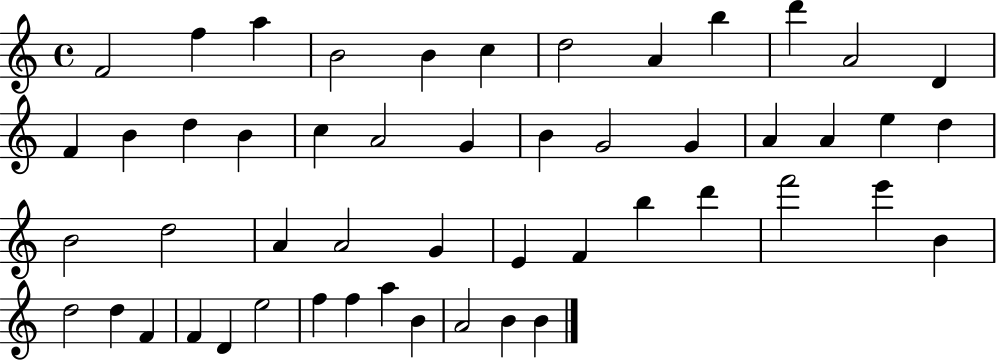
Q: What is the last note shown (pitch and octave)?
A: B4